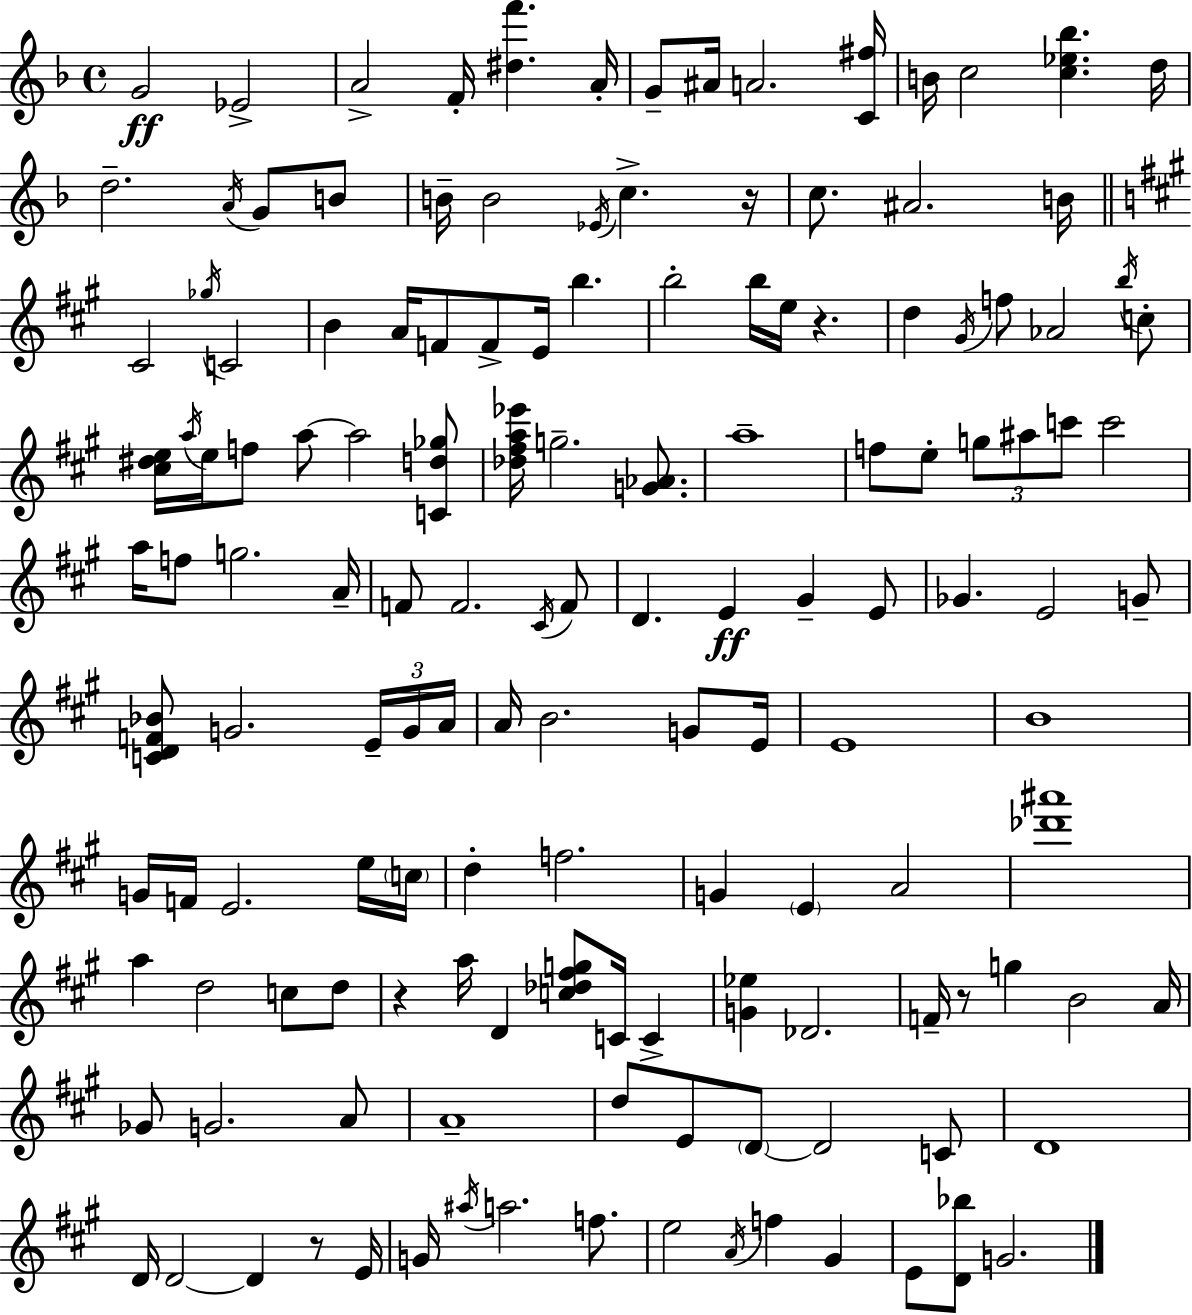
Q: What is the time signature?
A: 4/4